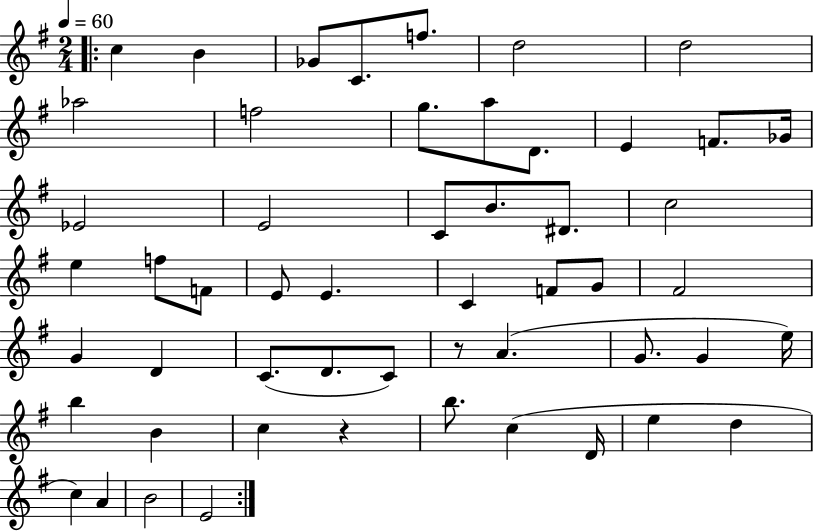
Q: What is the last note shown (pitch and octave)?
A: E4